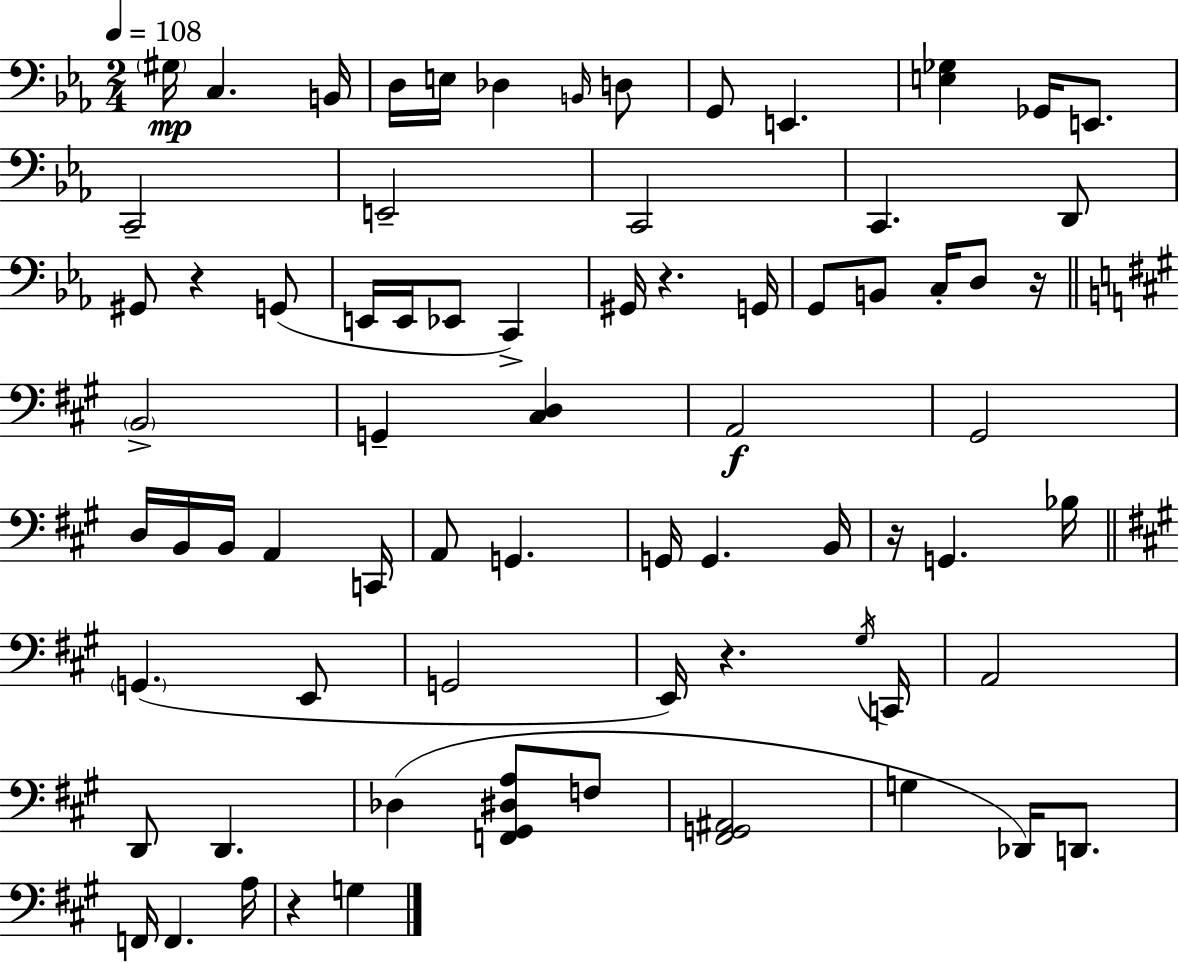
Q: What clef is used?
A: bass